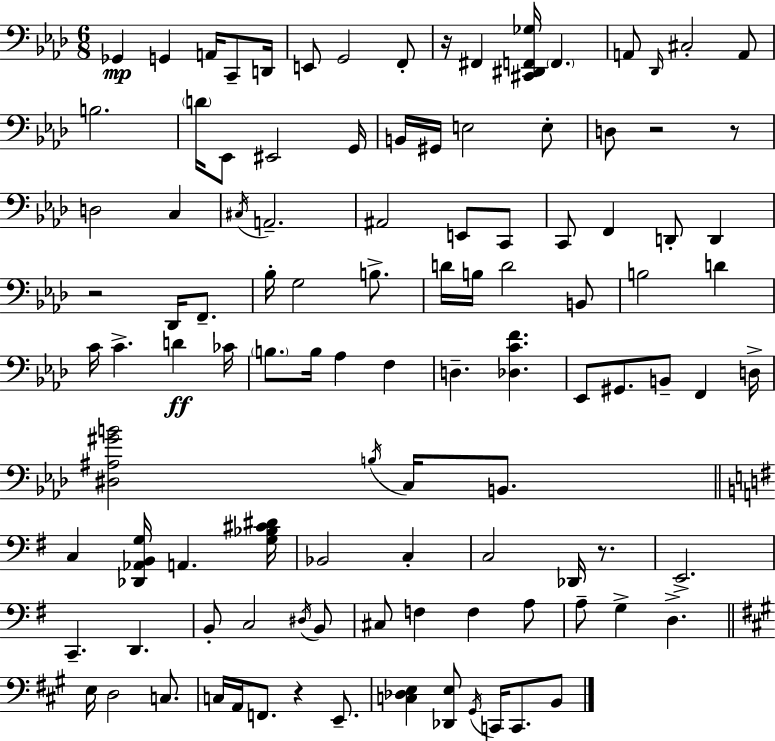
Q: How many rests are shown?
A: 6